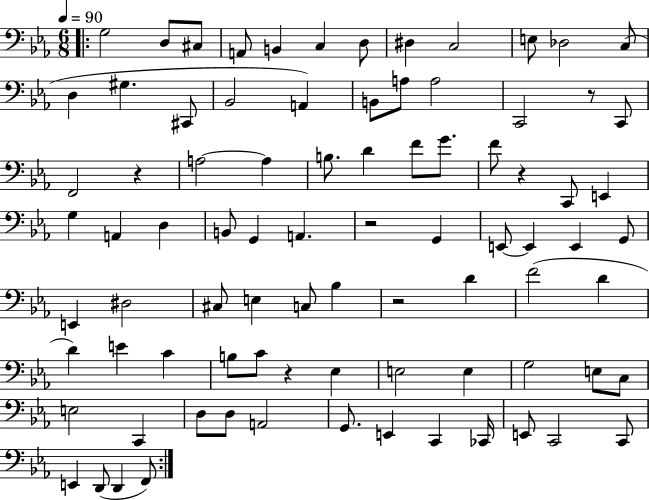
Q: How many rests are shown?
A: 6